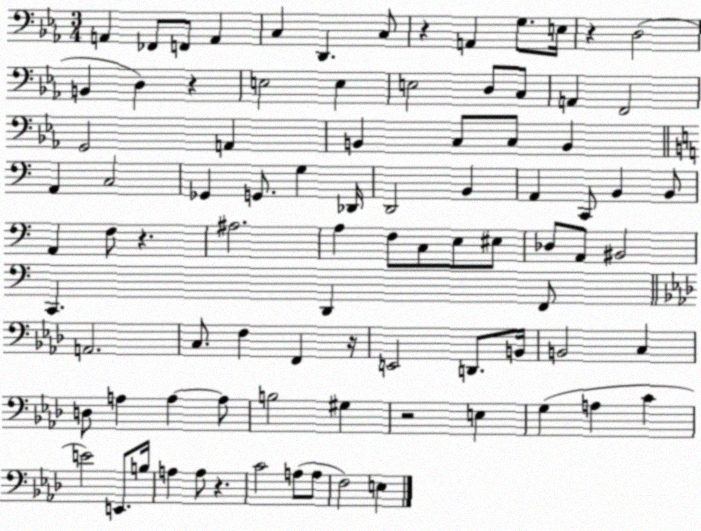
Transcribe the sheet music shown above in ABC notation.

X:1
T:
M:3/4
L:1/8
K:Eb clef=bass
=A,,2 _F,, =F,, =A,,2 | C,2 D,,3 C, | z2 =A,,2 G,3/2 =E,/2 | z2 (D,4 |
=B,,2 D,2) z2 | =E,4 =E,2 | =E,4 D, C, | =A,,2 F,,4 |
G,,4 =A,,2 | =B,,2 C, C, =B,,2 ||
K:Am clef=bass
A,,2 C,4 | _G,,2 =G,,3/2 =G,2 _D,,/2 | D,,4 B,,2 | A,,2 C,, B,,2 B,, |
A,,2 F, z3 | ^A,6 | A,2 F, C, E, ^E, | _D, A,, ^B,,4 |
C,,3 D,,2 F,, ||
K:Ab clef=bass
=A,,6 | C,3/2 F,2 F,,2 z/2 | =E,,4 =D,,3/2 =B,,/2 | =B,,4 C,2 |
=D, =A,2 =A,2- =A, | =B,4 ^G,2 | z4 =E,2 | (G,2 =A,2 C2 |
=E4) =E,,3/2 =B,/2 | =A,2 =A, z3 | C4 (=A, =A, | F,4) =E,2 |]